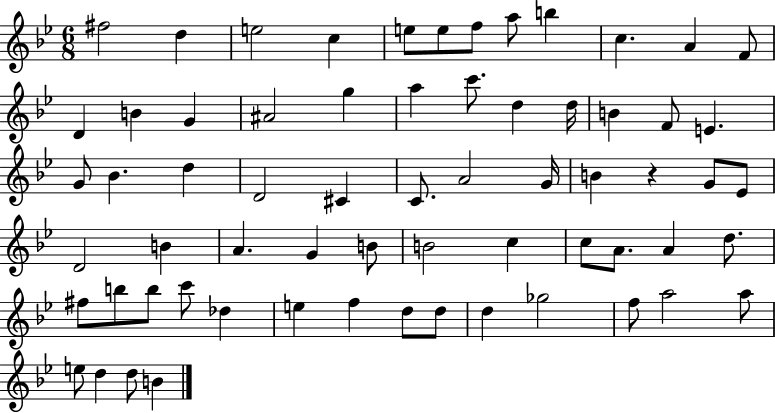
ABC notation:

X:1
T:
M:6/8
L:1/8
K:Bb
^f4 d2 | =e4 c2 | =e =e f a =b2 | c3 A2 F |
D2 =B2 G2 | ^A4 g2 | a2 c'3/2 d2 d/2 | =B2 F =E3 |
G B3 d2 | D4 ^C2 | C3/2 A4 G/2 | =B2 z2 G E |
D4 =B2 | A3 G2 =B | =B4 c2 | c A3/2 A2 d3/2 |
^f =b =b c' _d2 | =e2 f2 d d | d2 _g4 | f a4 a |
=e d2 d =B2 |]